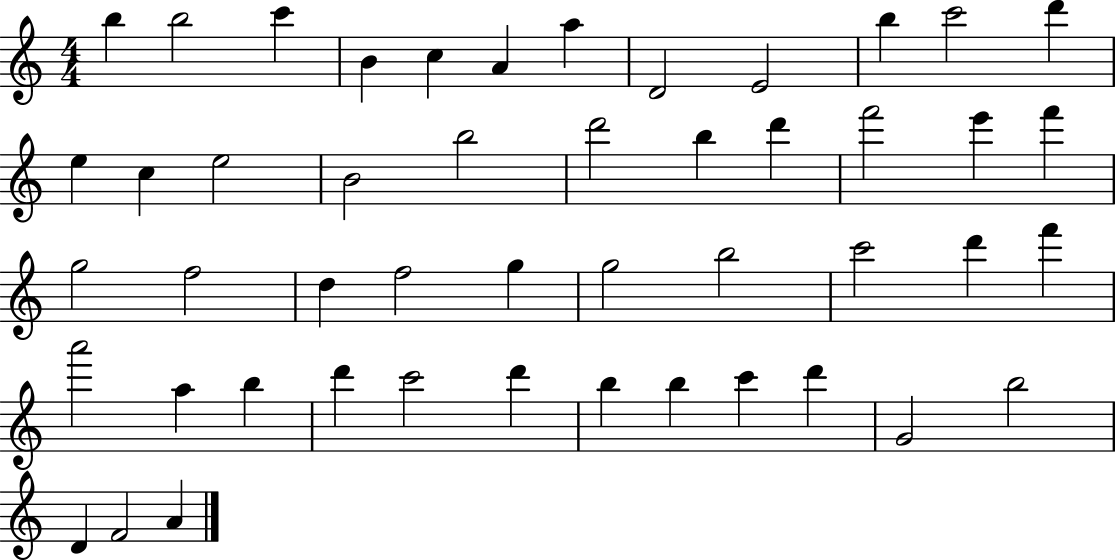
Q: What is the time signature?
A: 4/4